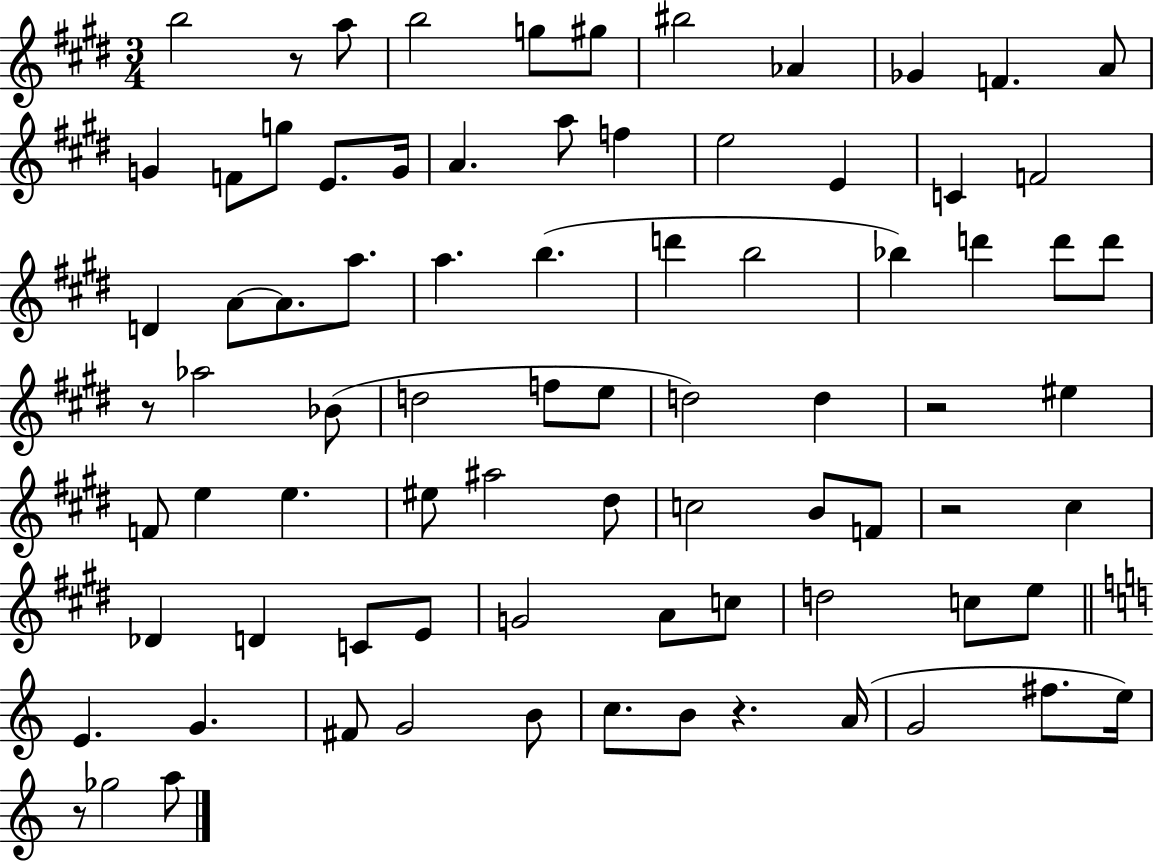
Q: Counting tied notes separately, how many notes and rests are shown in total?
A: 81